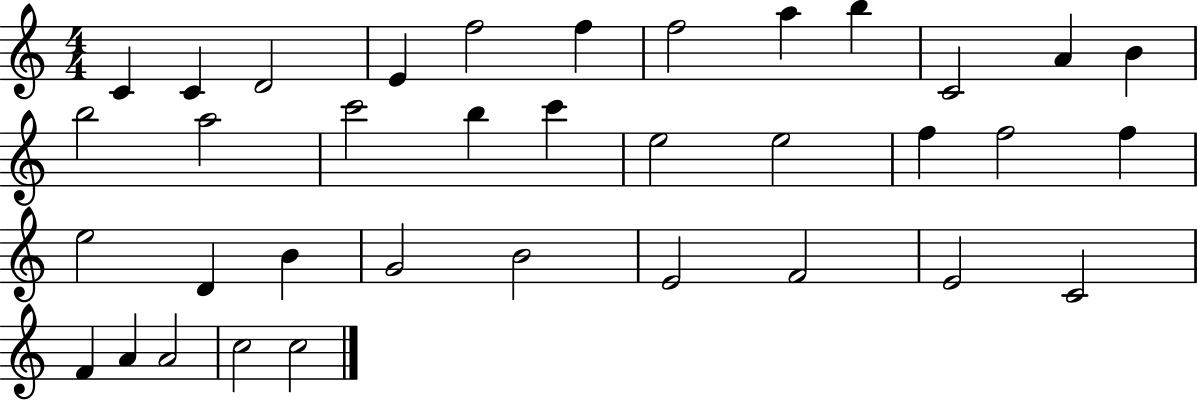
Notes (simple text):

C4/q C4/q D4/h E4/q F5/h F5/q F5/h A5/q B5/q C4/h A4/q B4/q B5/h A5/h C6/h B5/q C6/q E5/h E5/h F5/q F5/h F5/q E5/h D4/q B4/q G4/h B4/h E4/h F4/h E4/h C4/h F4/q A4/q A4/h C5/h C5/h